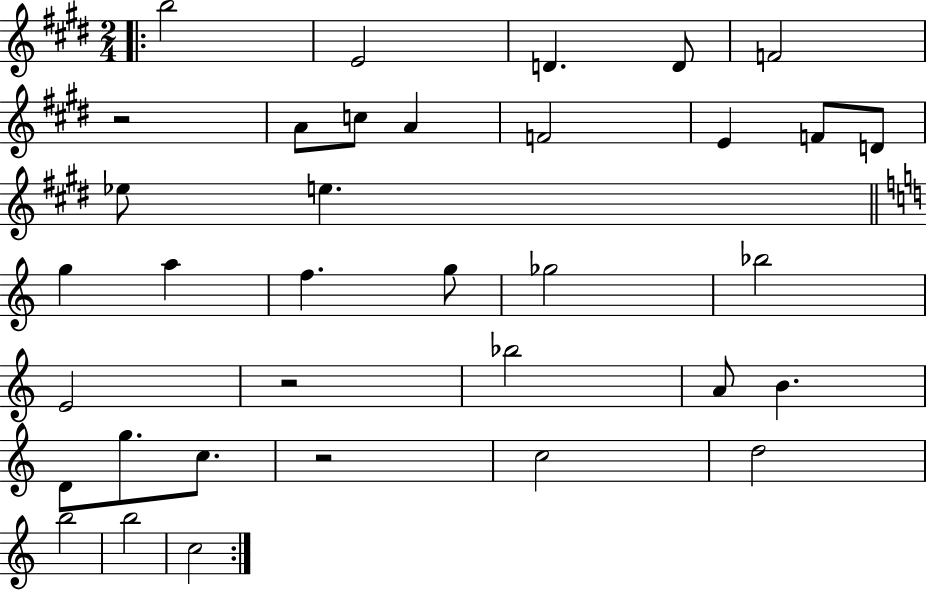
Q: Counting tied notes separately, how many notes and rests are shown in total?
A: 35